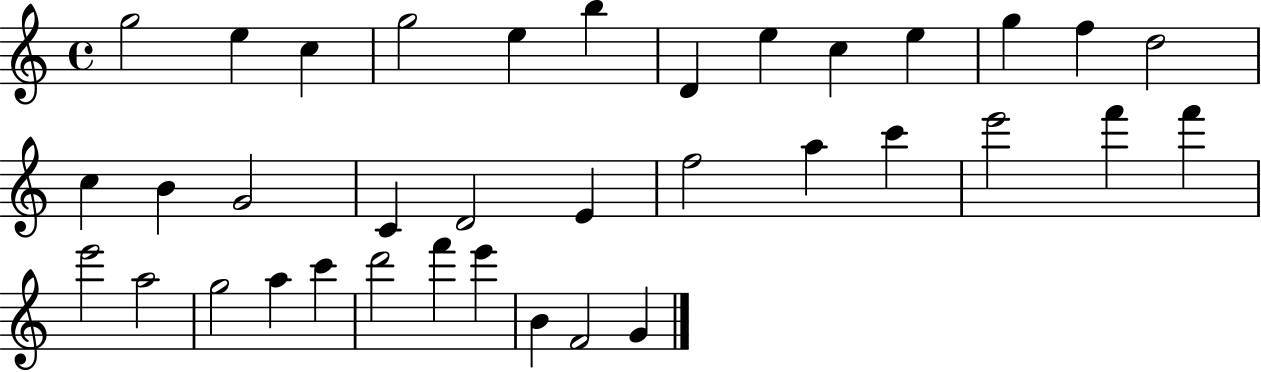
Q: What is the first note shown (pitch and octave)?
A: G5